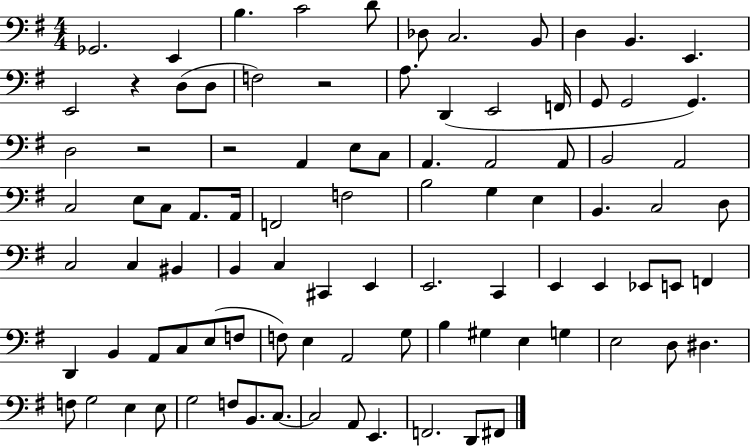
{
  \clef bass
  \numericTimeSignature
  \time 4/4
  \key g \major
  ges,2. e,4 | b4. c'2 d'8 | des8 c2. b,8 | d4 b,4. e,4. | \break e,2 r4 d8( d8 | f2) r2 | a8. d,4( e,2 f,16 | g,8 g,2 g,4.) | \break d2 r2 | r2 a,4 e8 c8 | a,4. a,2 a,8 | b,2 a,2 | \break c2 e8 c8 a,8. a,16 | f,2 f2 | b2 g4 e4 | b,4. c2 d8 | \break c2 c4 bis,4 | b,4 c4 cis,4 e,4 | e,2. c,4 | e,4 e,4 ees,8 e,8 f,4 | \break d,4 b,4 a,8 c8 e8( f8 | f8) e4 a,2 g8 | b4 gis4 e4 g4 | e2 d8 dis4. | \break f8 g2 e4 e8 | g2 f8 b,8. c8.~ | c2 a,8 e,4. | f,2. d,8 fis,8 | \break \bar "|."
}